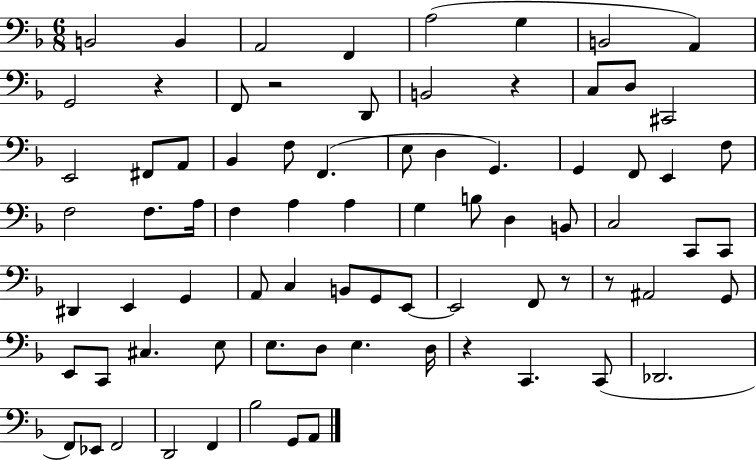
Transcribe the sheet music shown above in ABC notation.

X:1
T:
M:6/8
L:1/8
K:F clef=bass
=B,,4 =B,,2 | A,,4 F,,2 | (A,4 G,2 | =B,,4 A,,2) |
G,,4 z2 | F,, z4 D,, | =B,,4 z2 | C, D, ^C,,4 |
E,,4 ^F,, A,, | B,,2 F, (F,,3 | E, D,2 G,,3) | G,,2 F,, E,,2 F, |
F,4 F,3/2 A,/2 | F,2 A,2 A,2 | G,2 =B, D,2 =B,, | C,4 C,, C,, |
^D,,2 E,,2 G,,2 | A,, C,2 =B,, G,, E,,- | E,,4 F,, z | z ^A,,4 G,, |
E,, C,, ^C,3 E, | E,3/2 D, E,3 D,/2 | z2 C,,3 (C,, | _D,,6 |
F,,) _E,, F,,4 | D,,4 F,,2 | B,4 G,, A,, |]